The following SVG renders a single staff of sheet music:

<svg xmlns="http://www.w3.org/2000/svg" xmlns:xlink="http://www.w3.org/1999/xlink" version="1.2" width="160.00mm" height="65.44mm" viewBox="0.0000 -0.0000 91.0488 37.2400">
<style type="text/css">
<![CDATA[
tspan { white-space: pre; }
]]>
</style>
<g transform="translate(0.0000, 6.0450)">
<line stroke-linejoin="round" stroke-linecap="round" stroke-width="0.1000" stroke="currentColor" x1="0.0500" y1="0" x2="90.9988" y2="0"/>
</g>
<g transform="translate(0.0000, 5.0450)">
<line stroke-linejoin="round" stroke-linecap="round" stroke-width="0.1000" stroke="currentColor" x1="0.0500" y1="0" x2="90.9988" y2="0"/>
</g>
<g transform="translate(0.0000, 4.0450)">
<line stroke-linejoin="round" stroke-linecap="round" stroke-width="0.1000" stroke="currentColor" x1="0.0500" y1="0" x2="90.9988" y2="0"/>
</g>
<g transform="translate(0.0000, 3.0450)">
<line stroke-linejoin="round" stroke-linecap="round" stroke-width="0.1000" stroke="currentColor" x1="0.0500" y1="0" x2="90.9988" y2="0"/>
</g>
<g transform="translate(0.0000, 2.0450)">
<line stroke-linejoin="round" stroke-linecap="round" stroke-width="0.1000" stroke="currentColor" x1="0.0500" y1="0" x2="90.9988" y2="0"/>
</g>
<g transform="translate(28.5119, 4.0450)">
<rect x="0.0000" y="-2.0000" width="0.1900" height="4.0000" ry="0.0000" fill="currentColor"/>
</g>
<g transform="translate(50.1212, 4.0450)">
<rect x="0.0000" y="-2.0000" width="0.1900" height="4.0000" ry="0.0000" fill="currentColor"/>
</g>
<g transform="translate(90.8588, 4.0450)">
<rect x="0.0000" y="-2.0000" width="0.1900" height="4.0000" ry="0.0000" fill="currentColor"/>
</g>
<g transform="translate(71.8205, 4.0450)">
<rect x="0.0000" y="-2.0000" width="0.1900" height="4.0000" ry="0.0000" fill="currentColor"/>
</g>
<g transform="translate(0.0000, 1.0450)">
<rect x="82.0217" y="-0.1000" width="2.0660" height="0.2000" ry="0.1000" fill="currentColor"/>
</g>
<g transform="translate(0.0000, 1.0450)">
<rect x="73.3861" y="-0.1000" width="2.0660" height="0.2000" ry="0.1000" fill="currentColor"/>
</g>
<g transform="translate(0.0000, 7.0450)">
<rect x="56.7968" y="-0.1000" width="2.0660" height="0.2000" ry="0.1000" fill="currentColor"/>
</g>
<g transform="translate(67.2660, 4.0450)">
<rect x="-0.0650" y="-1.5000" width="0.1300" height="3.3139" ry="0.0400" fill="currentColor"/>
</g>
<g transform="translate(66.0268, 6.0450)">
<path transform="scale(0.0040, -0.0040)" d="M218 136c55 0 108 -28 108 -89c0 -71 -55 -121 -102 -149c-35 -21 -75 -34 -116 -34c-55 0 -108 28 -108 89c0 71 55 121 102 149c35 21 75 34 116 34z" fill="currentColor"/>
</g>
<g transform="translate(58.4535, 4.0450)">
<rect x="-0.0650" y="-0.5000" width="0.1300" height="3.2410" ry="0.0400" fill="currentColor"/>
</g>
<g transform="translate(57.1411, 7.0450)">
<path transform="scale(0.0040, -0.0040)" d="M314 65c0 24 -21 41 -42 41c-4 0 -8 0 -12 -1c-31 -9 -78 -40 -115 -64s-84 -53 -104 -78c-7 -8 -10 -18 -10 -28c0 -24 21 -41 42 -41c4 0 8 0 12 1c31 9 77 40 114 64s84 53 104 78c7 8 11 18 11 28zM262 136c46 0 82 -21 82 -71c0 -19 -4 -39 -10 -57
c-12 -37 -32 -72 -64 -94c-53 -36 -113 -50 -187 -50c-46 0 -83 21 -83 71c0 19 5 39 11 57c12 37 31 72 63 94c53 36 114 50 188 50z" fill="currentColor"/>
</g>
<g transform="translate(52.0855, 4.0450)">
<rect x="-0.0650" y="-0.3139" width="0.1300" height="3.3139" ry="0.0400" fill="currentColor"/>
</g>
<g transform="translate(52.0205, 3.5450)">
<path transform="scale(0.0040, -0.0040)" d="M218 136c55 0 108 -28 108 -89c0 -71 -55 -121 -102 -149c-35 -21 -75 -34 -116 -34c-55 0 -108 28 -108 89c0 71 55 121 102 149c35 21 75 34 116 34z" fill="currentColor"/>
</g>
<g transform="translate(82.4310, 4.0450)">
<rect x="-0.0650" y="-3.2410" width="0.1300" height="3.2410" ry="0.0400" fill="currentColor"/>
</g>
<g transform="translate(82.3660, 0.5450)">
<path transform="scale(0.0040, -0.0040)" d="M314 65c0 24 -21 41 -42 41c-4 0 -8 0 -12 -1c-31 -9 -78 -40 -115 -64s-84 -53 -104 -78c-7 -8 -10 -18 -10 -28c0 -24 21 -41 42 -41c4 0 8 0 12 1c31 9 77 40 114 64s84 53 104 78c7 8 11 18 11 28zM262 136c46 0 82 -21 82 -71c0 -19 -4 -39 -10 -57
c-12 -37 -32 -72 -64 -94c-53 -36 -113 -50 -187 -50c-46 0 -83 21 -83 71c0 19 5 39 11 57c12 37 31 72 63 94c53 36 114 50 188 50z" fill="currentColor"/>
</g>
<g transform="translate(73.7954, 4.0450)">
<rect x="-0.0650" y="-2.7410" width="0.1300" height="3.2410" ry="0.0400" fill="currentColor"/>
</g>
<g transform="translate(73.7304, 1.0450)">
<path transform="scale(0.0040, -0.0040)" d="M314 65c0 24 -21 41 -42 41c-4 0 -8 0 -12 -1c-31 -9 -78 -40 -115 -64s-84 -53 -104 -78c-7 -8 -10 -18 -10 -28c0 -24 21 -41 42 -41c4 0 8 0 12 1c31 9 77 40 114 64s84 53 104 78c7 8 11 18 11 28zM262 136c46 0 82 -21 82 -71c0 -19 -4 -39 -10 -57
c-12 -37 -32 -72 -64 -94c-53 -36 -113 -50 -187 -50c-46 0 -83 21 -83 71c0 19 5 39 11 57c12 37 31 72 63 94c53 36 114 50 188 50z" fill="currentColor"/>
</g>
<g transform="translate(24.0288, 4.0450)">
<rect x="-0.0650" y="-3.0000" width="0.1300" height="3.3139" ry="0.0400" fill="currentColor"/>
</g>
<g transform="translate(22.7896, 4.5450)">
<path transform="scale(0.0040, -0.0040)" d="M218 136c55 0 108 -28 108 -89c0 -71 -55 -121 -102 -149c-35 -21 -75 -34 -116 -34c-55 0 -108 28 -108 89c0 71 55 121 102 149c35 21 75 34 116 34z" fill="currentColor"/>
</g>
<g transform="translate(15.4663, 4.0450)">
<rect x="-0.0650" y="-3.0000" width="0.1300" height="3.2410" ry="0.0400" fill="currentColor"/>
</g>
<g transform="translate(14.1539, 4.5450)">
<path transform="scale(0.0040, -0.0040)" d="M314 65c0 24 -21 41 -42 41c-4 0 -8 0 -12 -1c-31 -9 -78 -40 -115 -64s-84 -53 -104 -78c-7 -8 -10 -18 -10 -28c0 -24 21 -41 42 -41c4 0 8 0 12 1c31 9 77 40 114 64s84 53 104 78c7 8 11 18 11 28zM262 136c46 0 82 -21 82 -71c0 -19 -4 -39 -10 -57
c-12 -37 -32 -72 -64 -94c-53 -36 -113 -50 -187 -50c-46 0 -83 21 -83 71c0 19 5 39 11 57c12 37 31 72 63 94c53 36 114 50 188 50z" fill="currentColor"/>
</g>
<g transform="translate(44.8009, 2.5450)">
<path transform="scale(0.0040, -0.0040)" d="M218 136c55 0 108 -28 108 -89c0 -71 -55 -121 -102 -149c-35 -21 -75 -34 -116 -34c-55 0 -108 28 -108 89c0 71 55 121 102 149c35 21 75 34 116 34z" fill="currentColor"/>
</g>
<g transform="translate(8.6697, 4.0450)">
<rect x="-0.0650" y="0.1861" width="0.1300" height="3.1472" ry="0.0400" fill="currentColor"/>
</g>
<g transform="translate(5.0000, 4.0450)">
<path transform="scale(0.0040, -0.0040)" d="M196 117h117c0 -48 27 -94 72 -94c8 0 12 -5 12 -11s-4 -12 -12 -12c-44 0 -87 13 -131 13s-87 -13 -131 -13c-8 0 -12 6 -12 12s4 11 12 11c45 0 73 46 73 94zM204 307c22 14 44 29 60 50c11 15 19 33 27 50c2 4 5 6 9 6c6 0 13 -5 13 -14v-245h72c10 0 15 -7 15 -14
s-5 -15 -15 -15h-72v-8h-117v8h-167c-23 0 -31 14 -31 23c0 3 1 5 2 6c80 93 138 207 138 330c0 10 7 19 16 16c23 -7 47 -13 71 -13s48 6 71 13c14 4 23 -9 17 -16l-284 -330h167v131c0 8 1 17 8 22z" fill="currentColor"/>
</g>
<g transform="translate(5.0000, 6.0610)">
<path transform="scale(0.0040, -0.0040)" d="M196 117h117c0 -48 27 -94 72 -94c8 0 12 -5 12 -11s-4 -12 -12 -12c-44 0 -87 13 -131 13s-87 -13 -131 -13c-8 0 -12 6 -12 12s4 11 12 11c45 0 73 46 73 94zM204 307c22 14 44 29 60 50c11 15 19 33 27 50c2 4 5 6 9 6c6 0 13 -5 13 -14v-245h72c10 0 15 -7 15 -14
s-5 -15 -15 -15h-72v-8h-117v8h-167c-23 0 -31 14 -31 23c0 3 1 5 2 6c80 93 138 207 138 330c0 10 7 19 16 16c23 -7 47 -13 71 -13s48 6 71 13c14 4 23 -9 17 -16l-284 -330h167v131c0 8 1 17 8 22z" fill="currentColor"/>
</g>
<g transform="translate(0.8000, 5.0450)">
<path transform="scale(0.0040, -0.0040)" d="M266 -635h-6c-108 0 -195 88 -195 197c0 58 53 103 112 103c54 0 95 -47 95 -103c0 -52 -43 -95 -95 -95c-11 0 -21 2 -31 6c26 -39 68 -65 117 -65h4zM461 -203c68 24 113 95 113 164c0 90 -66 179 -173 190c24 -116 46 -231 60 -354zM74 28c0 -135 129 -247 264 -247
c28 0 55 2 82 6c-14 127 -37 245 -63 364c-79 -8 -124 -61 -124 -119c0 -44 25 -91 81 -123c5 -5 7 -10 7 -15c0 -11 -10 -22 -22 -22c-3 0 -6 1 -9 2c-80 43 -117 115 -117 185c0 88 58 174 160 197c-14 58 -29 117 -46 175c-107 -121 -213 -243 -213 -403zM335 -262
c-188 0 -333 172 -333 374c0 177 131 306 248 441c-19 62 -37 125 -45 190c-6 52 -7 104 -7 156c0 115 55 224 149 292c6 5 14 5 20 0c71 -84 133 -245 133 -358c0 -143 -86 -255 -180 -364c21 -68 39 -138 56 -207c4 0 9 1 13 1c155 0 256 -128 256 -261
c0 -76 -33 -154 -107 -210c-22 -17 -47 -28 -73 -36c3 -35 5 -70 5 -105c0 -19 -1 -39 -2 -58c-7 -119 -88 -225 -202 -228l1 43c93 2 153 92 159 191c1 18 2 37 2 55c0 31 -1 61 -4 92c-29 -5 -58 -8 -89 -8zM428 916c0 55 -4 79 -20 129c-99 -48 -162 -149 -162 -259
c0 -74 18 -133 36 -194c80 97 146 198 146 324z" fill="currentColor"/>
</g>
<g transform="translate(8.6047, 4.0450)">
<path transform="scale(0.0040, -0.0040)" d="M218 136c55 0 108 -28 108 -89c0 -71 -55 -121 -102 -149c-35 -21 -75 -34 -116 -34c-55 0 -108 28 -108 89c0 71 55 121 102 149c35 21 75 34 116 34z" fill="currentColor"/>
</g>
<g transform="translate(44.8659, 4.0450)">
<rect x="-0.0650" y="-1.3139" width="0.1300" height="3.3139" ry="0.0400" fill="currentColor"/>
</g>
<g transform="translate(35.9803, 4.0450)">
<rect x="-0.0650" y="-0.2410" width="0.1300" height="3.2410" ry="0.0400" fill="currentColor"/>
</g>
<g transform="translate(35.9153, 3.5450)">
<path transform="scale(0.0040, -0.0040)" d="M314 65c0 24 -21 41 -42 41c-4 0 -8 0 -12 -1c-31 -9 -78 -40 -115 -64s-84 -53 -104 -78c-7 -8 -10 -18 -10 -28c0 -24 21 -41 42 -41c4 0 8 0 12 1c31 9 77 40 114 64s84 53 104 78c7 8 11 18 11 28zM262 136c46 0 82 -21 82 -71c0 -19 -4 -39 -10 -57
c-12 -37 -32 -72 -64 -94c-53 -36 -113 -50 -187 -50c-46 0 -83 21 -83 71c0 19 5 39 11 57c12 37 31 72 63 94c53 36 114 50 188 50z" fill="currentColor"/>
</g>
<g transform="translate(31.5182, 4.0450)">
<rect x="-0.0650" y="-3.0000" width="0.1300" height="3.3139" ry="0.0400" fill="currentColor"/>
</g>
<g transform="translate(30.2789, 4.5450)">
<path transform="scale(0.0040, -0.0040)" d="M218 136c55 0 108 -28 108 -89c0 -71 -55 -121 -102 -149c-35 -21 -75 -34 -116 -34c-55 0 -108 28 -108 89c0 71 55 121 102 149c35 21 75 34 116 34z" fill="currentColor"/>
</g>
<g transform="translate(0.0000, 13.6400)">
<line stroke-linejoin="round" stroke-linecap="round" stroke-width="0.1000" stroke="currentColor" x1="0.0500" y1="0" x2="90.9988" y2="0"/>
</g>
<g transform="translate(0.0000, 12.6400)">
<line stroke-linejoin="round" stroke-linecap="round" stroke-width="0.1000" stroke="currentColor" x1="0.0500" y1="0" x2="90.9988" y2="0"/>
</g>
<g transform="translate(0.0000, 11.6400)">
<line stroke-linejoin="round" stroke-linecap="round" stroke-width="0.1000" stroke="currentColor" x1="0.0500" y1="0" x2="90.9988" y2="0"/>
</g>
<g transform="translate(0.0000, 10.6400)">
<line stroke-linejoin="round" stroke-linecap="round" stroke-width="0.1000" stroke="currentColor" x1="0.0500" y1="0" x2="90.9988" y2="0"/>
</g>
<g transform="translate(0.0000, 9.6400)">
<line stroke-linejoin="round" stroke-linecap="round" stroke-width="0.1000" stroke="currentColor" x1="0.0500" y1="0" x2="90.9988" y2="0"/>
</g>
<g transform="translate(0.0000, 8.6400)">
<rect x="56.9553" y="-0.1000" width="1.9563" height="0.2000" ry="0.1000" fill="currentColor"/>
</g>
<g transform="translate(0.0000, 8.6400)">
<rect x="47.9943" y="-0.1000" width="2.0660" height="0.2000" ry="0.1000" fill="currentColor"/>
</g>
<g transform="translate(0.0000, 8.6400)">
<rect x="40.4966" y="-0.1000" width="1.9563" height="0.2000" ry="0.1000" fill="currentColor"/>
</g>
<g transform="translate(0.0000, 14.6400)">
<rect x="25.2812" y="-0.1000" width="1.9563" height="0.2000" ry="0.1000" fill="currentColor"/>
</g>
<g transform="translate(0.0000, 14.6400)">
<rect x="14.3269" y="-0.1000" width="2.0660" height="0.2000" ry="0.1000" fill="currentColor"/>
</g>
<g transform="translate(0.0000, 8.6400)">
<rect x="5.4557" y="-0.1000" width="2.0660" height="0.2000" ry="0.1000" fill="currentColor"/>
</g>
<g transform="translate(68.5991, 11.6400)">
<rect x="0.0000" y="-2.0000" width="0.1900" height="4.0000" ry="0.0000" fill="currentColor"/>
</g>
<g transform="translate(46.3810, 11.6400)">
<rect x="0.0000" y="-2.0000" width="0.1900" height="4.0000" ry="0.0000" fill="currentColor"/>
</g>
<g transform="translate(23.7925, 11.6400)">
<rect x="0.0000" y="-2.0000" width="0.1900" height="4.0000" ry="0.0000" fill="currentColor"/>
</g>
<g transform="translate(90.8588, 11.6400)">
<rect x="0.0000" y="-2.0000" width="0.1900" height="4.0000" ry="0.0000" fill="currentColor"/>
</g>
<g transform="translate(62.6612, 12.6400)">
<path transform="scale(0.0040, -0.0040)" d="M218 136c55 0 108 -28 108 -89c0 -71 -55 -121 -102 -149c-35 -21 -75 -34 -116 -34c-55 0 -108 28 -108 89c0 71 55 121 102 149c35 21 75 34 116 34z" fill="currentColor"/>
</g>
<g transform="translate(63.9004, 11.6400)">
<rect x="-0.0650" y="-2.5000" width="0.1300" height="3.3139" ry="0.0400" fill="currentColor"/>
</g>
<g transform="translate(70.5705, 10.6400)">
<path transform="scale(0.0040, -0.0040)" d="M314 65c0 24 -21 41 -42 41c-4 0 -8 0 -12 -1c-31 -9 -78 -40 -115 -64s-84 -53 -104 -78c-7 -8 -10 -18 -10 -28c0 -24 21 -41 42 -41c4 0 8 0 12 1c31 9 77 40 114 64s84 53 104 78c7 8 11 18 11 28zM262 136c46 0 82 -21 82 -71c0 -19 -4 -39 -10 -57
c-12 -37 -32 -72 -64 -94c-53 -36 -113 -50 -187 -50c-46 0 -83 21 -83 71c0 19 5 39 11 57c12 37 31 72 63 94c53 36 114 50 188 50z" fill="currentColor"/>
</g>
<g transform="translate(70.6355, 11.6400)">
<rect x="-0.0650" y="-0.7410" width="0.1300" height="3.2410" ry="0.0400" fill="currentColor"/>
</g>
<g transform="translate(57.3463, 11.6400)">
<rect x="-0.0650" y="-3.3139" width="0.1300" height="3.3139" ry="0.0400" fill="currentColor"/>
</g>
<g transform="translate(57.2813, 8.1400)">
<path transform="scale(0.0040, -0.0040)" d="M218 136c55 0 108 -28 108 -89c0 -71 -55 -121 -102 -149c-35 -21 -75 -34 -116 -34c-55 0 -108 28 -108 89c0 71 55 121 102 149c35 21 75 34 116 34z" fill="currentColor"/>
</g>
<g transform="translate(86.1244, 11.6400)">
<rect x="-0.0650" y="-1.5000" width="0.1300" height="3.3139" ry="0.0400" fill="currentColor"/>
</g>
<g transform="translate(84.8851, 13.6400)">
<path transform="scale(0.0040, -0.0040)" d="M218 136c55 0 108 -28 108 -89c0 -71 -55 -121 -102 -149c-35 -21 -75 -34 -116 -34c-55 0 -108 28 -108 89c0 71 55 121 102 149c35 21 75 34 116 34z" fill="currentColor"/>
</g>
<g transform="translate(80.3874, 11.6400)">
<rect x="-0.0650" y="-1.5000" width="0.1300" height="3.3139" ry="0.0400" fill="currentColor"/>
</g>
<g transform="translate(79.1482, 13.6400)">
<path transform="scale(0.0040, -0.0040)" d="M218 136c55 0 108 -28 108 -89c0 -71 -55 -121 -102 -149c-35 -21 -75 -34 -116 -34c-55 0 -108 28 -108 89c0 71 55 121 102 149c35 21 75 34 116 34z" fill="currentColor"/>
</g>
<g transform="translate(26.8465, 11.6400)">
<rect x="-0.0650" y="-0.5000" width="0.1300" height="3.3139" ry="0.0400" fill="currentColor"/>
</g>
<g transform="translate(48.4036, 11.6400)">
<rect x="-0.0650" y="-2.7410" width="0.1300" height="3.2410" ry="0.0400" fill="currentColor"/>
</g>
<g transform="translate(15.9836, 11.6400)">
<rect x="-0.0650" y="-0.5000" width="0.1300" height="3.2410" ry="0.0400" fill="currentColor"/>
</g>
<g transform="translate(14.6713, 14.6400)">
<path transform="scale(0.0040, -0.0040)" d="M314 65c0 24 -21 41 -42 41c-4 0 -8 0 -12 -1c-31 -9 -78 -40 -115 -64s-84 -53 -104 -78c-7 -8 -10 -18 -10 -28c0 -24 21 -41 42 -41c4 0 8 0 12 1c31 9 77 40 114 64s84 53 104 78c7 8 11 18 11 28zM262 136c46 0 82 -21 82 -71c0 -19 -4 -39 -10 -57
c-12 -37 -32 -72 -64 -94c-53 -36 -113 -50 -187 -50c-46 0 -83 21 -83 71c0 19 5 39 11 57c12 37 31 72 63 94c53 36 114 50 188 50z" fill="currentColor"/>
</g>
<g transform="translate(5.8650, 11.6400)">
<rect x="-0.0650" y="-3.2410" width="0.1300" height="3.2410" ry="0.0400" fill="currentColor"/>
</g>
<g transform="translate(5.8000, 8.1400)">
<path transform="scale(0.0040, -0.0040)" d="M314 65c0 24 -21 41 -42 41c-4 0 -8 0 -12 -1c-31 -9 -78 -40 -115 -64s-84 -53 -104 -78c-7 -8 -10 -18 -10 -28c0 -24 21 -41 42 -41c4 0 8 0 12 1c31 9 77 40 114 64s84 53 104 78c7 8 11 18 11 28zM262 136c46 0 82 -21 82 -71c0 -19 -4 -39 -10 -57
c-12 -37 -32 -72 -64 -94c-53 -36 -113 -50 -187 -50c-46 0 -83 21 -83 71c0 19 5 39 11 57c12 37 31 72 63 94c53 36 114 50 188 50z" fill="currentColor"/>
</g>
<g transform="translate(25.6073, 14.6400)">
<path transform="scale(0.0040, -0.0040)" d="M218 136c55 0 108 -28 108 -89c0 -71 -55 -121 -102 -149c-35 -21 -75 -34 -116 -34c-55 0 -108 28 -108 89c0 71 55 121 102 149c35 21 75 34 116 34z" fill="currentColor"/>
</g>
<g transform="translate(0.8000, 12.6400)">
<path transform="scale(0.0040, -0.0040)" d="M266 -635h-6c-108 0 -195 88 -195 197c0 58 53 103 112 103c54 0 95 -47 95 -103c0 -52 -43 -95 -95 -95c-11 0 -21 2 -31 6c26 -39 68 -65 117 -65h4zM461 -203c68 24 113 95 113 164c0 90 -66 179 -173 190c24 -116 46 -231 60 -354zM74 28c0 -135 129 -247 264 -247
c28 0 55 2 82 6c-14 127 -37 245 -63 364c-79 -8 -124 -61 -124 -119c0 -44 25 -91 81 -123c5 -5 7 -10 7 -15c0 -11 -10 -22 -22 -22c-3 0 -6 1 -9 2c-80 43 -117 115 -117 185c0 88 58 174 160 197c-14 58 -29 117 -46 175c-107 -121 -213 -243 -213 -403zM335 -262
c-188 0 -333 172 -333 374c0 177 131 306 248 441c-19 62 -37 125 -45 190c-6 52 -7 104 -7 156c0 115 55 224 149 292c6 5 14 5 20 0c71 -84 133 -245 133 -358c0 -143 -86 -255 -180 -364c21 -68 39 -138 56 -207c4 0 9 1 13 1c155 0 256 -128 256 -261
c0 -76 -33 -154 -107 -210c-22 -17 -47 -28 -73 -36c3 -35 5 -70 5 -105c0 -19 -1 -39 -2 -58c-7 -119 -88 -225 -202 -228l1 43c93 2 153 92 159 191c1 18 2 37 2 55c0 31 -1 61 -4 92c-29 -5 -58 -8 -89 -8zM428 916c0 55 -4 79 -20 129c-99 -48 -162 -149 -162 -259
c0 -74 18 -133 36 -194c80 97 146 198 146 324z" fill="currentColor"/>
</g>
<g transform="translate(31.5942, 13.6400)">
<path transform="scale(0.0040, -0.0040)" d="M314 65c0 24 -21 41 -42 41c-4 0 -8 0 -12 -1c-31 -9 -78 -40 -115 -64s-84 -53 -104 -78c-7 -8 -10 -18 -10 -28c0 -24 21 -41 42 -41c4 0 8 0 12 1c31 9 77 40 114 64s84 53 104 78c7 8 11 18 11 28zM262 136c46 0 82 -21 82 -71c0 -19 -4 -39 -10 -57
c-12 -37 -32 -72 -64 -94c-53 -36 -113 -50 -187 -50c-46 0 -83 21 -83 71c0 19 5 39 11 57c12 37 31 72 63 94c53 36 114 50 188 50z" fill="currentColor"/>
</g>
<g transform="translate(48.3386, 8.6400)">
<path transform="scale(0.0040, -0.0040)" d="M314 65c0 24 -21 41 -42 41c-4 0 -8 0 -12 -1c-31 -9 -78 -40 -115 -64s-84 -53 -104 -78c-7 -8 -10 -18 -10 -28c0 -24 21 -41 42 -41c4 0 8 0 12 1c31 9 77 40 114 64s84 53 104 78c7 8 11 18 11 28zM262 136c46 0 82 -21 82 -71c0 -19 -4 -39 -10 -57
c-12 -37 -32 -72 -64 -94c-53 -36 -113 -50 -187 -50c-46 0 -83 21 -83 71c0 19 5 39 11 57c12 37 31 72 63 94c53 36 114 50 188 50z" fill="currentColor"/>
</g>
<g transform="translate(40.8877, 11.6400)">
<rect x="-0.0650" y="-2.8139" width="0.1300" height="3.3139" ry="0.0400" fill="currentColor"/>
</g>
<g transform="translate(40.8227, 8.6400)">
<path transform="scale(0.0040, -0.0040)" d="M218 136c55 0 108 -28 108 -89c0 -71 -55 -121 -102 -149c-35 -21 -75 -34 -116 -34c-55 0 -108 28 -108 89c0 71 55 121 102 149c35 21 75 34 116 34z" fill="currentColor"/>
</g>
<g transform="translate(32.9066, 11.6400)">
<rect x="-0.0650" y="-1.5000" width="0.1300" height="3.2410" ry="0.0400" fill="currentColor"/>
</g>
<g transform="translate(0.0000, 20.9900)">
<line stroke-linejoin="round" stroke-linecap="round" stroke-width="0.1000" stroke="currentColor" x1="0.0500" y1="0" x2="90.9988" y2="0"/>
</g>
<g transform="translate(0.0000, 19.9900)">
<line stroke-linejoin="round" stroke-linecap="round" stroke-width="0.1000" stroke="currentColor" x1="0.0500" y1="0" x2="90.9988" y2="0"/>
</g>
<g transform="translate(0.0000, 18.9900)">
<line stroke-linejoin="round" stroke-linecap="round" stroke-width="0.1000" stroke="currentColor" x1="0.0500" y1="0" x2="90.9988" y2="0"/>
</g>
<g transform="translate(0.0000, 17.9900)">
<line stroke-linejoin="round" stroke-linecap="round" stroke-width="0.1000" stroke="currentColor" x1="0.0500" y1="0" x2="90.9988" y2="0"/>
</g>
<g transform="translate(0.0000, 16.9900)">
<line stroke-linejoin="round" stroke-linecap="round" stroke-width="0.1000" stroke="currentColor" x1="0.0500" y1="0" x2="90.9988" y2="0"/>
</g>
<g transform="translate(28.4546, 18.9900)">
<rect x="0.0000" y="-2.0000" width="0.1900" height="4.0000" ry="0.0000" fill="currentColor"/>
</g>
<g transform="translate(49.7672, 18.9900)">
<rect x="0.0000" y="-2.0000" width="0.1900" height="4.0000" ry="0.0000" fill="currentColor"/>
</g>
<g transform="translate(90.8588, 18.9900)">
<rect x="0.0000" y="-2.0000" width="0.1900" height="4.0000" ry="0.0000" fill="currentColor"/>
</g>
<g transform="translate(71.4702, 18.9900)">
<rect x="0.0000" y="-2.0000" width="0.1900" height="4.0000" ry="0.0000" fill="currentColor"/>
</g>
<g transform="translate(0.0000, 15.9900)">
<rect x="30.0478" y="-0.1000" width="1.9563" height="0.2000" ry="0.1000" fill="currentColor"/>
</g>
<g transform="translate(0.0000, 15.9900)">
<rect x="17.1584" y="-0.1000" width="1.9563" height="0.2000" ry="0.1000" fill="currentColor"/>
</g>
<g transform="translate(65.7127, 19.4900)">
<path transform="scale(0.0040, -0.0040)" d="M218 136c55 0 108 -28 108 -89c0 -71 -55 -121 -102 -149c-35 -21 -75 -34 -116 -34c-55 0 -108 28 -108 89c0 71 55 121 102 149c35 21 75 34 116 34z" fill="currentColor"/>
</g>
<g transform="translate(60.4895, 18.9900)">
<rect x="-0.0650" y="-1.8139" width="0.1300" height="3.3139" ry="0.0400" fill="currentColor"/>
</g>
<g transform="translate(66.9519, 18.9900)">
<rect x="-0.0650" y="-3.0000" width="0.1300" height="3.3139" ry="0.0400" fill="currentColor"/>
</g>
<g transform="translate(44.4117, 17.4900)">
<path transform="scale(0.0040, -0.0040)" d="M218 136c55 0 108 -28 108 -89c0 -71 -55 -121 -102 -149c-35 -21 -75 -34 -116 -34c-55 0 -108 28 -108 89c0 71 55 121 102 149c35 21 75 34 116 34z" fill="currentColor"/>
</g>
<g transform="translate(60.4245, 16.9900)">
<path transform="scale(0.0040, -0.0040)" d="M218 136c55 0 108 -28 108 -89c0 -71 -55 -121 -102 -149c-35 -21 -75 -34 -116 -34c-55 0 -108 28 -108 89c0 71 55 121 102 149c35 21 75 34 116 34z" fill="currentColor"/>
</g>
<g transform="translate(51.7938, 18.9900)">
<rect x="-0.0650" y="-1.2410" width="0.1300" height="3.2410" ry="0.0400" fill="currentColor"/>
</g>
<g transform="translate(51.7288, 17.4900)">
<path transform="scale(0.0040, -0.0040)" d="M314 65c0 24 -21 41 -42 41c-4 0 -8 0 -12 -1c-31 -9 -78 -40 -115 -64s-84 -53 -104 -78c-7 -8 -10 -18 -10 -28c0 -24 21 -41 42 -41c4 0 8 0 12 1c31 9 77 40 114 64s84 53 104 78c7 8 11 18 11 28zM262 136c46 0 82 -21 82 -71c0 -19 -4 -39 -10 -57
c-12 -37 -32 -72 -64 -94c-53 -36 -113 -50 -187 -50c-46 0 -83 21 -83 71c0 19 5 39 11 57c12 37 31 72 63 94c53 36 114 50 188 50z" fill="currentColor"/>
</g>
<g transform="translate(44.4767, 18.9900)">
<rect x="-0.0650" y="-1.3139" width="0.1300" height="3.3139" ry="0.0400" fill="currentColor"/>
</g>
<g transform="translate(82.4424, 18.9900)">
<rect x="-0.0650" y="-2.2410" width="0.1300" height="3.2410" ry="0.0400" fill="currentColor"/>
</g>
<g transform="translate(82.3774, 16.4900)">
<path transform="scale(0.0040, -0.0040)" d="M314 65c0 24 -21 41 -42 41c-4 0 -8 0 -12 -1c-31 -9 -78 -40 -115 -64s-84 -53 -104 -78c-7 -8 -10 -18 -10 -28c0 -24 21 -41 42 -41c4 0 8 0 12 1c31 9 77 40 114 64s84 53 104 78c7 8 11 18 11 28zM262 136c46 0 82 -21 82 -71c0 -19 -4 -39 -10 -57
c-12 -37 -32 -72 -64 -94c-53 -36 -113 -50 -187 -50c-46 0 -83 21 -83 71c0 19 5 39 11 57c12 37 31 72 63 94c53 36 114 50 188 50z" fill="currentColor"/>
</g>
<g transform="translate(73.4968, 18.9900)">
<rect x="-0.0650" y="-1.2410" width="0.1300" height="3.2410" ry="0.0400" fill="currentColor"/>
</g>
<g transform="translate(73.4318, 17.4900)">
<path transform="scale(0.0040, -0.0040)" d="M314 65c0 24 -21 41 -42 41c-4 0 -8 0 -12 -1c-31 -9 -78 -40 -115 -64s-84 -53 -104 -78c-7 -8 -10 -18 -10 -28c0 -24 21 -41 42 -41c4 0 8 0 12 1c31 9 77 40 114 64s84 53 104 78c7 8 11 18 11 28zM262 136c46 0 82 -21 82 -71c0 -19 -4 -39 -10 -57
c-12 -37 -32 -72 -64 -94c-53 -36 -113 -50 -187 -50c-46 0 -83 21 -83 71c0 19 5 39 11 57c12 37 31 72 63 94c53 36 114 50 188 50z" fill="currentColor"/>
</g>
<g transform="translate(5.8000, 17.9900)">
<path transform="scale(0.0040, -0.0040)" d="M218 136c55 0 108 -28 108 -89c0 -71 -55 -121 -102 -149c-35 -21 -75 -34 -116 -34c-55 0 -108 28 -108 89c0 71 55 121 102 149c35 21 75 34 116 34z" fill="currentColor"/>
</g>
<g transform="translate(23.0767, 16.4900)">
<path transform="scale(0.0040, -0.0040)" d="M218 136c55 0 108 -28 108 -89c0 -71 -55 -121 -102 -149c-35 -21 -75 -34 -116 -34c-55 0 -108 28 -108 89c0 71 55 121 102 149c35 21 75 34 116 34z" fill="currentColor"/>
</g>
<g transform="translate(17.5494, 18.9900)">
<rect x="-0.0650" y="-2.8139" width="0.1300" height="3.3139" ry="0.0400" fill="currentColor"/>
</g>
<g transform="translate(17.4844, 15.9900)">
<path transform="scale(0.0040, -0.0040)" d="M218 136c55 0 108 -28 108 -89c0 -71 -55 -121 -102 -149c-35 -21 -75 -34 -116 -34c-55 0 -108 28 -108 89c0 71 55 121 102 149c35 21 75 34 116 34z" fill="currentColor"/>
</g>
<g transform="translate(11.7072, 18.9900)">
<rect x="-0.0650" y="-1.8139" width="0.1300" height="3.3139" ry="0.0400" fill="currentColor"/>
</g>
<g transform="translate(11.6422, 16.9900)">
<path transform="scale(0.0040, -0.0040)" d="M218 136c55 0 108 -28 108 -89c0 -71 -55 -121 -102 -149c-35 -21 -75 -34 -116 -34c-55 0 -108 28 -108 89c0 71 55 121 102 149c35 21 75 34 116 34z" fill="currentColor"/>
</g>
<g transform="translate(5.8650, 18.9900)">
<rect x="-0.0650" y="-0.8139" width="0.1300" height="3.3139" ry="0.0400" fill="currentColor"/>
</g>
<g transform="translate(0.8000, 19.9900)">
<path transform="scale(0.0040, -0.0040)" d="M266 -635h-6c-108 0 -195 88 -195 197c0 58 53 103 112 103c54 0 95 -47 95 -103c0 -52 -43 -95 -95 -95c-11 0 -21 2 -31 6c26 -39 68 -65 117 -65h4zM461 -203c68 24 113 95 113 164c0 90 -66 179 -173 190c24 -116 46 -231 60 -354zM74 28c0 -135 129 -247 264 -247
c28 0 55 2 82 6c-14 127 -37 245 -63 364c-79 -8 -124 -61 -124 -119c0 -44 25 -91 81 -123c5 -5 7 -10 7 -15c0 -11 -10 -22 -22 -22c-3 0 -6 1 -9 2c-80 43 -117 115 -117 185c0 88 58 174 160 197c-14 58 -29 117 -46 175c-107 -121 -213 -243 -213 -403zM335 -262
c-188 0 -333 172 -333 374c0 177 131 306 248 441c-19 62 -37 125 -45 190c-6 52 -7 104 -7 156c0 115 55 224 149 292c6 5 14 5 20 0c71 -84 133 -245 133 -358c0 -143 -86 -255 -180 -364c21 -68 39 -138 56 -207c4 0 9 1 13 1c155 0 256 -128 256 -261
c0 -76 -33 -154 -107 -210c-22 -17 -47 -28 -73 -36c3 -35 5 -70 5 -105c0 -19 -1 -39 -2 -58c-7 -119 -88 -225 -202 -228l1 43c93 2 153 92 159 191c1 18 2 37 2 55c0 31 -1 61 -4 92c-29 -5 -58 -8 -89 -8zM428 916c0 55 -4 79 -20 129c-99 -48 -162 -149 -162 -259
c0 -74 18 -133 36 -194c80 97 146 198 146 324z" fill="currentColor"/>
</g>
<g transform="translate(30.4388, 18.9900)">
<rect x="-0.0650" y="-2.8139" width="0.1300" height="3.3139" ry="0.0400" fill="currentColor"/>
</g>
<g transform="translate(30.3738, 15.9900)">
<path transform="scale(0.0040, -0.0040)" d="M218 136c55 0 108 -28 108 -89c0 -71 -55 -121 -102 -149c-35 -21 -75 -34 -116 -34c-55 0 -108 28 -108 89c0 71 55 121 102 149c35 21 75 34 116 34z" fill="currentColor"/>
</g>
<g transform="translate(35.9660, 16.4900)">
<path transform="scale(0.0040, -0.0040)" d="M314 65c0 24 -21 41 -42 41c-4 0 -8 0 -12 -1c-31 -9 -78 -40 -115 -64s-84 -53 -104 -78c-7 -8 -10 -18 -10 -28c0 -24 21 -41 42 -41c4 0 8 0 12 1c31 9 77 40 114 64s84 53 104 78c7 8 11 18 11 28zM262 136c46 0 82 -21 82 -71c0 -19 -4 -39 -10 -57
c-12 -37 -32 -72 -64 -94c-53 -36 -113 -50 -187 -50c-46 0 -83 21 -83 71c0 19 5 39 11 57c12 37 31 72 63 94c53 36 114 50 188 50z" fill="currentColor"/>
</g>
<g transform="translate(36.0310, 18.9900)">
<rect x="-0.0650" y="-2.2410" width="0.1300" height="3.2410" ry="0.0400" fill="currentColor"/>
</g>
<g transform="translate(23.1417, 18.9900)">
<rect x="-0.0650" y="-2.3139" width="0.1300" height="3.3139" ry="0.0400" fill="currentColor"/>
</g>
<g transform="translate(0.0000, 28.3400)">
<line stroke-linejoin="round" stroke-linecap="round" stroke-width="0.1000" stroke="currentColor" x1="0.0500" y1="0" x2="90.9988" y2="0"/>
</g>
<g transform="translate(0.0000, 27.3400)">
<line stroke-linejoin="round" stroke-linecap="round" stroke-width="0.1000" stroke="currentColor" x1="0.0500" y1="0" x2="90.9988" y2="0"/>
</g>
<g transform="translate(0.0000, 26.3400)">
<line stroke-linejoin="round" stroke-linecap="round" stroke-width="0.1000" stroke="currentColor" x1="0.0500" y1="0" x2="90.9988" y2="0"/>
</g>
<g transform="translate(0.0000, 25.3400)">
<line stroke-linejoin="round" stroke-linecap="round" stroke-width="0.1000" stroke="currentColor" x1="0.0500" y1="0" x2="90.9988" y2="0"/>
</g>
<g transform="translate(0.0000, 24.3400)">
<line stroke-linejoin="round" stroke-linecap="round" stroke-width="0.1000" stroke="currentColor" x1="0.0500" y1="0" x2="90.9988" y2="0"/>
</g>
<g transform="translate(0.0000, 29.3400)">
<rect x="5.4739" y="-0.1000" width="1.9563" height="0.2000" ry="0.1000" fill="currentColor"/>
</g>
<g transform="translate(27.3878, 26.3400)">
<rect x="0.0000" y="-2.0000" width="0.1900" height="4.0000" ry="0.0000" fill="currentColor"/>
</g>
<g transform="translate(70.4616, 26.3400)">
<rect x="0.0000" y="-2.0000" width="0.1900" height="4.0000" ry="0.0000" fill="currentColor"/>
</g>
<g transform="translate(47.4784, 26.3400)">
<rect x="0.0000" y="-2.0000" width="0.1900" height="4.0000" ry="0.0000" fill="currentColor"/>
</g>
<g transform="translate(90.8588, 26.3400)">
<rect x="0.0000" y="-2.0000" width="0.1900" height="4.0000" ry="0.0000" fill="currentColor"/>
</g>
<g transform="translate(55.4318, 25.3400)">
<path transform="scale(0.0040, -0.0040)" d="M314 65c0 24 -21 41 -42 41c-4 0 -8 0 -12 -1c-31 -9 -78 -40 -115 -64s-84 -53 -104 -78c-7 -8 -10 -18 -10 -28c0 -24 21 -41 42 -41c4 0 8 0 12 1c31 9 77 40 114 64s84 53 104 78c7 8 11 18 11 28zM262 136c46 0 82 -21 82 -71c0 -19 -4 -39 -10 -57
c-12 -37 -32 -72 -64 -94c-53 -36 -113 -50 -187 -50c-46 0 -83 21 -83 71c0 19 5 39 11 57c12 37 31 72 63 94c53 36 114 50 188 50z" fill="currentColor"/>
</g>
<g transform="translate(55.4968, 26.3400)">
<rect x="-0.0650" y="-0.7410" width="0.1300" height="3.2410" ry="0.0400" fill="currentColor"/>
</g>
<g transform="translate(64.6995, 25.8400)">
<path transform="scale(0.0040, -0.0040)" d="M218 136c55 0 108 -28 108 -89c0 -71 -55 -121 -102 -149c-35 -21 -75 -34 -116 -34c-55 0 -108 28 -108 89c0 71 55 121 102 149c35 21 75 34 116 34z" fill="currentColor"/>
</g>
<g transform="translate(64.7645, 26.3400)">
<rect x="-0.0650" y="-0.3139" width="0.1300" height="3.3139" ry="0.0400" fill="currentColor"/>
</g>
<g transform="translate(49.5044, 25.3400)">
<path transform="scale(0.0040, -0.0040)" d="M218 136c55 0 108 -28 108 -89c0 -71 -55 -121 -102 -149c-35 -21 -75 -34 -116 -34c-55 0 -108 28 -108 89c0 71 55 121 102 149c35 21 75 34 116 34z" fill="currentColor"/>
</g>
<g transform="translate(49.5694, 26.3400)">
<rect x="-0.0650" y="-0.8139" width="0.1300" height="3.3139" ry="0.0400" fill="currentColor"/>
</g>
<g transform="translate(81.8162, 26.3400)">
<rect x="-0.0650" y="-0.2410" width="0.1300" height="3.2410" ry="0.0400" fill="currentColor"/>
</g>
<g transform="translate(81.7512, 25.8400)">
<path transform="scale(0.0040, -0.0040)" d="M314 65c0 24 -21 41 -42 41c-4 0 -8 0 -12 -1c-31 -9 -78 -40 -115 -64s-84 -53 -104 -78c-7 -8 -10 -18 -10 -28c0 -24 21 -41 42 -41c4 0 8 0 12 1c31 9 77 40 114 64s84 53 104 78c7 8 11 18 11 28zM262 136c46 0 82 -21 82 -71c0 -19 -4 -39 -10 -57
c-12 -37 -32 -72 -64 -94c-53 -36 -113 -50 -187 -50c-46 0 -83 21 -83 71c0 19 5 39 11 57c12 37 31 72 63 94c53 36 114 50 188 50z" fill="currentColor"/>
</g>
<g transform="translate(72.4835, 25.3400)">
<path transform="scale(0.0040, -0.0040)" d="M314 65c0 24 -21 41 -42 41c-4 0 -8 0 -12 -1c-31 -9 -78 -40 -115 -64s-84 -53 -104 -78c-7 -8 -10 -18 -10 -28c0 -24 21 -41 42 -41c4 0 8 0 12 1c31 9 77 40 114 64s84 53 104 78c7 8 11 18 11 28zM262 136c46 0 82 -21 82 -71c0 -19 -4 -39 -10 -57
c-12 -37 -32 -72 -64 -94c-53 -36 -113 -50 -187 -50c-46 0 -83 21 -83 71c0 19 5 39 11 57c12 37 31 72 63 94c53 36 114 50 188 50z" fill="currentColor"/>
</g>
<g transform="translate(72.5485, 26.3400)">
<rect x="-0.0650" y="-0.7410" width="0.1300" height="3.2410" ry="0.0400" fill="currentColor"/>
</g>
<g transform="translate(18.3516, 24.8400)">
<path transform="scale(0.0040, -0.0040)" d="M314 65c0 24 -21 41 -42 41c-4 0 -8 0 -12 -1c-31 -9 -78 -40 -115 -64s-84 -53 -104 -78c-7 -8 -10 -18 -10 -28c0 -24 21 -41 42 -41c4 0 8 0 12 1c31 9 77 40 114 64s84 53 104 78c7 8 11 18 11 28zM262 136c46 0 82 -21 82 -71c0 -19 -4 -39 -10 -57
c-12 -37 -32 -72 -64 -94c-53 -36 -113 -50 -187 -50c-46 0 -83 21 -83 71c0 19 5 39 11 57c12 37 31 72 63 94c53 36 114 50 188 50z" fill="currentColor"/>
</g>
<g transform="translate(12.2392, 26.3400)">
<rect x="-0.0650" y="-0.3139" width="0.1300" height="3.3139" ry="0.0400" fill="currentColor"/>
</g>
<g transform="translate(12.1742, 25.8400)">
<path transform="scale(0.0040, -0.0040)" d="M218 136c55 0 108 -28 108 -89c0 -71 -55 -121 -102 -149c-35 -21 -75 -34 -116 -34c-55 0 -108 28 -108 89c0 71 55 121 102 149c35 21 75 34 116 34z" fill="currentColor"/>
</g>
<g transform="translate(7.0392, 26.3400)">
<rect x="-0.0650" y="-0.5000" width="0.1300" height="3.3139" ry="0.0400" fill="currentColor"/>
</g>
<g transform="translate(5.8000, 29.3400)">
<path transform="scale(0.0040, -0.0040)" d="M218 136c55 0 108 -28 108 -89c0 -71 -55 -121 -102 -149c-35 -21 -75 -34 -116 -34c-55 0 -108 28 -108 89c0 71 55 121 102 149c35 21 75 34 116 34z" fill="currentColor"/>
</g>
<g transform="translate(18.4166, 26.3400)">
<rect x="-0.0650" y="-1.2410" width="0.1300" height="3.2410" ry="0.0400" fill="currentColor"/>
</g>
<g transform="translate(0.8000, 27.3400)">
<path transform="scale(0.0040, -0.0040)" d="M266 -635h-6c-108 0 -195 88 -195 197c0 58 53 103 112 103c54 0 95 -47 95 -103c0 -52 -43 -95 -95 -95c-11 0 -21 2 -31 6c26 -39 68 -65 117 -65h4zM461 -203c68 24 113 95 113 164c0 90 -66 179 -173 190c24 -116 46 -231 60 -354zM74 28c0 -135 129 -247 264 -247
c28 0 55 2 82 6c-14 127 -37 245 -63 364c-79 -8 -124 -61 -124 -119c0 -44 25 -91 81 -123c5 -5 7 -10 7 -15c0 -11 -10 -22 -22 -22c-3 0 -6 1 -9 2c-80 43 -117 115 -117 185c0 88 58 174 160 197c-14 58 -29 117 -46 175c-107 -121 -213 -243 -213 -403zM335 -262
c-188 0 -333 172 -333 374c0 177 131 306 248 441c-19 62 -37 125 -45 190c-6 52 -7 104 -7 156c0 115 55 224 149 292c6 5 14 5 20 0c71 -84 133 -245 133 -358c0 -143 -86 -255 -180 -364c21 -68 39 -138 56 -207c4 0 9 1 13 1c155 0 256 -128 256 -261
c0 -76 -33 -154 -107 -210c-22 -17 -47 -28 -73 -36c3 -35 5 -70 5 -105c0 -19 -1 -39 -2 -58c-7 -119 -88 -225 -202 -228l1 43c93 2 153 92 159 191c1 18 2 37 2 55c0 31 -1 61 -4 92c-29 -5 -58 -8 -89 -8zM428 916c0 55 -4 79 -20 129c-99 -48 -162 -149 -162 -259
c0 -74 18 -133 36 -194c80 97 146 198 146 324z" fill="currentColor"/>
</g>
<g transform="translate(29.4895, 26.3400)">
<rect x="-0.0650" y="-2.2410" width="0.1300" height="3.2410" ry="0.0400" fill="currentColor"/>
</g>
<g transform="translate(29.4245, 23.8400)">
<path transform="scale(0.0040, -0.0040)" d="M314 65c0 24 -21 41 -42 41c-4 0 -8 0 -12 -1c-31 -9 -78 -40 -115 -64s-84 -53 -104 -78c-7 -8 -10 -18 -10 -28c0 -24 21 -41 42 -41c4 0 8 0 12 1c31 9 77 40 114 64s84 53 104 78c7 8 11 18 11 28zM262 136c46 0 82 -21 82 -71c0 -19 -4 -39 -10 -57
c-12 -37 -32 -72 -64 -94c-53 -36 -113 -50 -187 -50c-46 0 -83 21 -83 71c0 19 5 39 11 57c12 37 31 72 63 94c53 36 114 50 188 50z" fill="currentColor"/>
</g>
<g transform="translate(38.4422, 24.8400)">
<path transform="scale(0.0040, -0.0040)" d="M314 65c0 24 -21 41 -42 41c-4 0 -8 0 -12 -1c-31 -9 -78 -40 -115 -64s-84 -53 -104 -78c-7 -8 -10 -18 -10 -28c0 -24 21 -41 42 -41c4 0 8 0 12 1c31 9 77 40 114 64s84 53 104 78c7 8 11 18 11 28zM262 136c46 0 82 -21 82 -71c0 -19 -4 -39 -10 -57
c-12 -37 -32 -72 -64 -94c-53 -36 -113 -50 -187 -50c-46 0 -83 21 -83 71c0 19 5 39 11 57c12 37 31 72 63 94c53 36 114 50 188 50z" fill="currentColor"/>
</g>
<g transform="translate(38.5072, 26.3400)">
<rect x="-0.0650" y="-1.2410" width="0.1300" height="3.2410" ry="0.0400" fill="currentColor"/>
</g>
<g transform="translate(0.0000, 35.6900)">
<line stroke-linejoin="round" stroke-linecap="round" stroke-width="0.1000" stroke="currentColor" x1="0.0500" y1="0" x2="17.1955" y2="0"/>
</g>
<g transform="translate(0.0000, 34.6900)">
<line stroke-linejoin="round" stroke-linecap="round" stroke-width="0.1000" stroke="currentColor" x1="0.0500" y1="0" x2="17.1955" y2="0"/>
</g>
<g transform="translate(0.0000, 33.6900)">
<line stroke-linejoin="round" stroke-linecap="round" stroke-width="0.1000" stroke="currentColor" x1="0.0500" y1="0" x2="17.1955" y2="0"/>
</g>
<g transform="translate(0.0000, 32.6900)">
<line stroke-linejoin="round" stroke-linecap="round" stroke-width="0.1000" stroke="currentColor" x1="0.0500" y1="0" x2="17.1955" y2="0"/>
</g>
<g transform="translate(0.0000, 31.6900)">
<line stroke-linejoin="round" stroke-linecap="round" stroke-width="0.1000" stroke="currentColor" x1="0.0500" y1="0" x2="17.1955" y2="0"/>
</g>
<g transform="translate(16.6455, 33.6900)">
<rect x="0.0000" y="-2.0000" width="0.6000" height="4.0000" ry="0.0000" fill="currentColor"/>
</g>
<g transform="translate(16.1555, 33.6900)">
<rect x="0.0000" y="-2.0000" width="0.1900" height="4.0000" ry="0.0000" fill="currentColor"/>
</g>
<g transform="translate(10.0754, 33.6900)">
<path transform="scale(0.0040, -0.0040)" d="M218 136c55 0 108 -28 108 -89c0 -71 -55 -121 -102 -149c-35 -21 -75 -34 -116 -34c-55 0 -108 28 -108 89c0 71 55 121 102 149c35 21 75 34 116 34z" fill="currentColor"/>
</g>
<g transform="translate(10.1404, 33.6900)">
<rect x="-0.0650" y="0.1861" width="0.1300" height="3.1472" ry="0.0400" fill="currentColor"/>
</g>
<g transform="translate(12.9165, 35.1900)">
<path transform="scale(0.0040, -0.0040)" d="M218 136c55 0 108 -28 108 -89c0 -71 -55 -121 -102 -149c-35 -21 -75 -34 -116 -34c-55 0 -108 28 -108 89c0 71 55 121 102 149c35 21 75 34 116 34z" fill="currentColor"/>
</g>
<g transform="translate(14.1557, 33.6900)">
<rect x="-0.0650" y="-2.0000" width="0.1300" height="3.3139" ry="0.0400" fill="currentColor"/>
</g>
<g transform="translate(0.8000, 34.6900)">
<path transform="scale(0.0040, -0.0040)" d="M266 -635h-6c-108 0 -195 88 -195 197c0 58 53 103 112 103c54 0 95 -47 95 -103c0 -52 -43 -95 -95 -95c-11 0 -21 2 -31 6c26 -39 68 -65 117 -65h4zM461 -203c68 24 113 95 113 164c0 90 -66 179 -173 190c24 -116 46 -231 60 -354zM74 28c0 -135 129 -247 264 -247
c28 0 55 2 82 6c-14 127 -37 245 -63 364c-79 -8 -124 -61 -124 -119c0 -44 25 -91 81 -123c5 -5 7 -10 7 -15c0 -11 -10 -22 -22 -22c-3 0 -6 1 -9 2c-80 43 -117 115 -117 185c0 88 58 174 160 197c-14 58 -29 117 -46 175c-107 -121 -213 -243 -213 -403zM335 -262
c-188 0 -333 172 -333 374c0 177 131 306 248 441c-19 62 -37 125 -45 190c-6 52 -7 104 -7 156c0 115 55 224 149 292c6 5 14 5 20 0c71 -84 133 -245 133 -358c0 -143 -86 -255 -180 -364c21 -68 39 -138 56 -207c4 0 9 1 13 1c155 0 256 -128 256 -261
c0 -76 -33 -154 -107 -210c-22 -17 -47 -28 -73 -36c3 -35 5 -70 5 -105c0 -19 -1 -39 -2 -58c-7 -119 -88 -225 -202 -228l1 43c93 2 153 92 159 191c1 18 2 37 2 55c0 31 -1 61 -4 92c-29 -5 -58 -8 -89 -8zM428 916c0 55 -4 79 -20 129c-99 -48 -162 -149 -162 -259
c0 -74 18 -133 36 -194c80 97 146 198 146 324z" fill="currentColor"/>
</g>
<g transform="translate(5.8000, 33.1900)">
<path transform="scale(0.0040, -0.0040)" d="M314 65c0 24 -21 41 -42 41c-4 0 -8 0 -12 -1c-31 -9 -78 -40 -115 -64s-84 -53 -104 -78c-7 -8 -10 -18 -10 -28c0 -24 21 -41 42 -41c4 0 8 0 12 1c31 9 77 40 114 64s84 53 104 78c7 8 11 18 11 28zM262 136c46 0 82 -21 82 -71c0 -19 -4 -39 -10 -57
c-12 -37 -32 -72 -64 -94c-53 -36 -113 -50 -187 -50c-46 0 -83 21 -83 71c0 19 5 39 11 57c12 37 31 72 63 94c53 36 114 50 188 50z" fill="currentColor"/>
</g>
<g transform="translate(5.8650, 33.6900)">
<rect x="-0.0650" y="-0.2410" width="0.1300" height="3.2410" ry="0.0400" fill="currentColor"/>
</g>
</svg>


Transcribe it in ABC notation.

X:1
T:
M:4/4
L:1/8
K:C
B2 A4 A2 | A2 c4 e2 | c2 C4 E2 | a4 b4 |
b4 C4 | C2 E4 a2 | a4 b2 G2 | d4 E2 E2 |
d2 f2 a2 g2 | a2 g4 e2 | e4 f2 A2 | e4 g4 |
C2 c2 e4 | g4 e4 | d2 d4 c2 | d4 c4 |
c4 B2 F2 |]